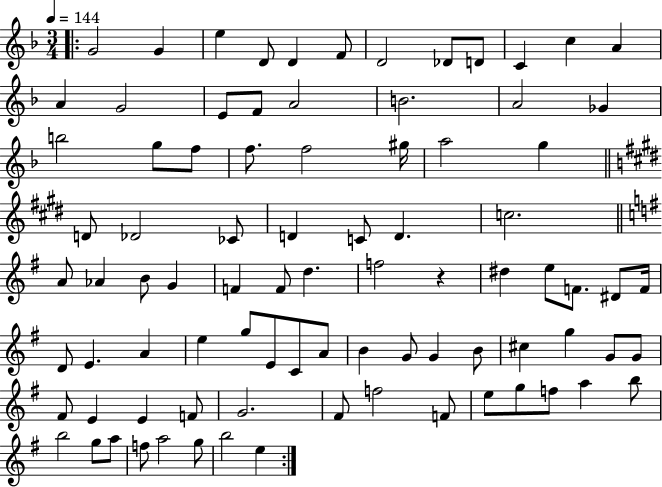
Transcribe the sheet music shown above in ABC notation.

X:1
T:
M:3/4
L:1/8
Q:1/4=144
K:F
|: G4 G2 | e2 D D2 F | D4 _D =D | C2 c2 A2 |
A2 G4 | E F A4 | =B6 | A4 _G2 |
=b4 g f | f3/2 f4 ^g/2 | a4 g2 ||
K:E
=D _D4 _C | =D2 =C =D3 | =c6 ||
K:Em
A _A2 B G2 | =F2 =F d3 | =f4 z2 | ^d2 e =F3/2 ^D =F/2 |
D E3 A2 | e2 g E C A | B2 G G2 B | ^c2 g2 G G |
F E2 E2 =F | G6 | F =f4 =F | e g =f a2 b |
b4 g a | =f a4 g | b4 e2 :|